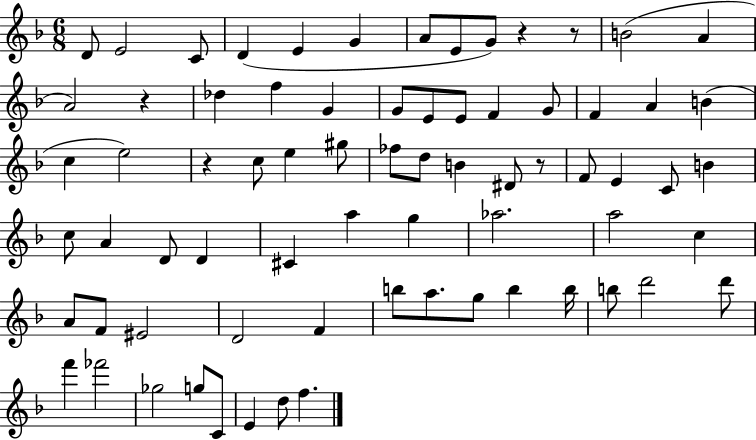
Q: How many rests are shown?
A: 5